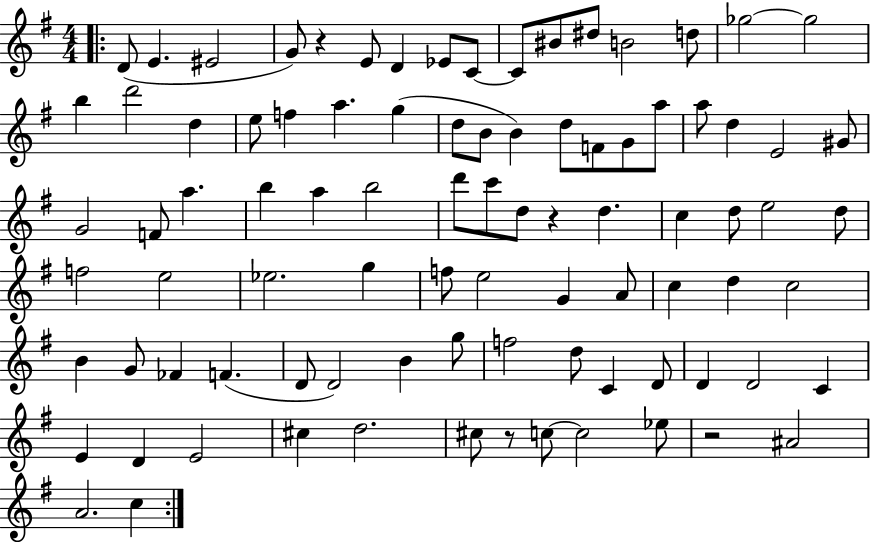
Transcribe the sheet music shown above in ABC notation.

X:1
T:
M:4/4
L:1/8
K:G
|: (D E3 ^E4 | G) z2 E D2 _E C- | C ^B ^d =B4 =d | _g4- _g4 |
b2 d'4 d2 | e =f2 a3 (g2 | d B B2) d =F G a | a d2 E4 ^G |
G4 =F a3 | b2 a2 b4 | d' c' d z2 d3 | c2 d e4 d |
=f4 e4 | _e6 g2 | =f e4 G2 A | c2 d2 c4 |
B2 G _F2 (=F3 | D D4) B2 g | =f4 d C2 D | D2 D4 C2 |
E2 D2 E4 | ^c2 d6 | ^c z =c- =c4 _e | z4 ^A4 |
A6 c2 :|